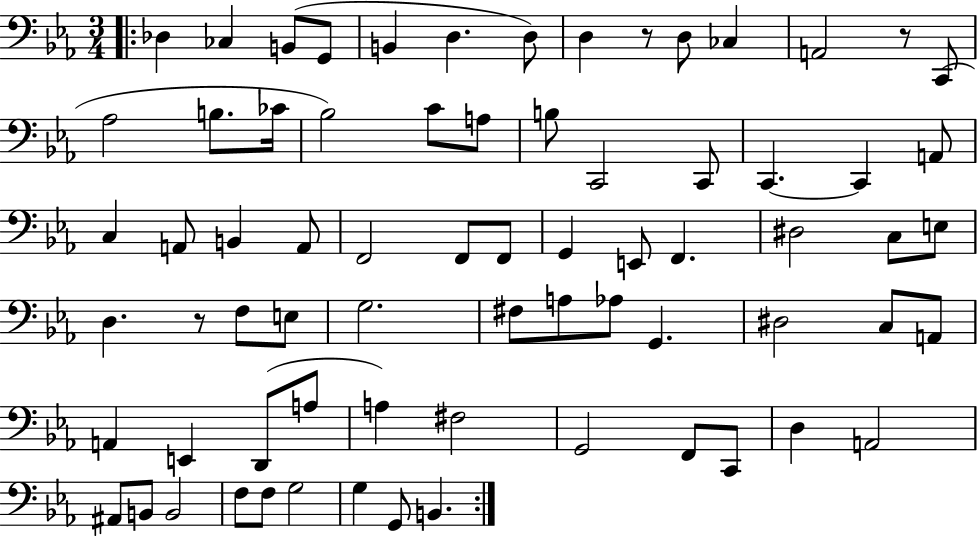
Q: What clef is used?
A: bass